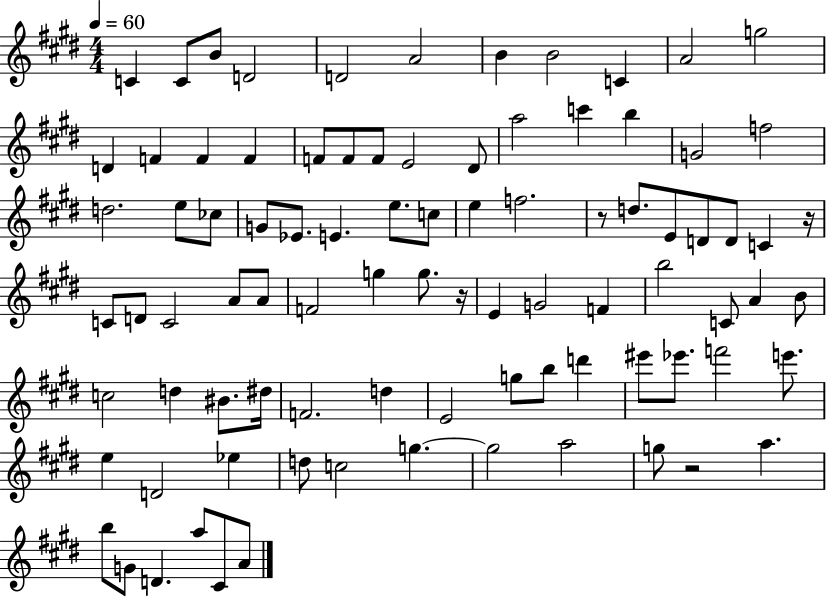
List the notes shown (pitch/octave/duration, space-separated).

C4/q C4/e B4/e D4/h D4/h A4/h B4/q B4/h C4/q A4/h G5/h D4/q F4/q F4/q F4/q F4/e F4/e F4/e E4/h D#4/e A5/h C6/q B5/q G4/h F5/h D5/h. E5/e Cb5/e G4/e Eb4/e. E4/q. E5/e. C5/e E5/q F5/h. R/e D5/e. E4/e D4/e D4/e C4/q R/s C4/e D4/e C4/h A4/e A4/e F4/h G5/q G5/e. R/s E4/q G4/h F4/q B5/h C4/e A4/q B4/e C5/h D5/q B#4/e. D#5/s F4/h. D5/q E4/h G5/e B5/e D6/q E#6/e Eb6/e. F6/h E6/e. E5/q D4/h Eb5/q D5/e C5/h G5/q. G5/h A5/h G5/e R/h A5/q. B5/e G4/e D4/q. A5/e C#4/e A4/e